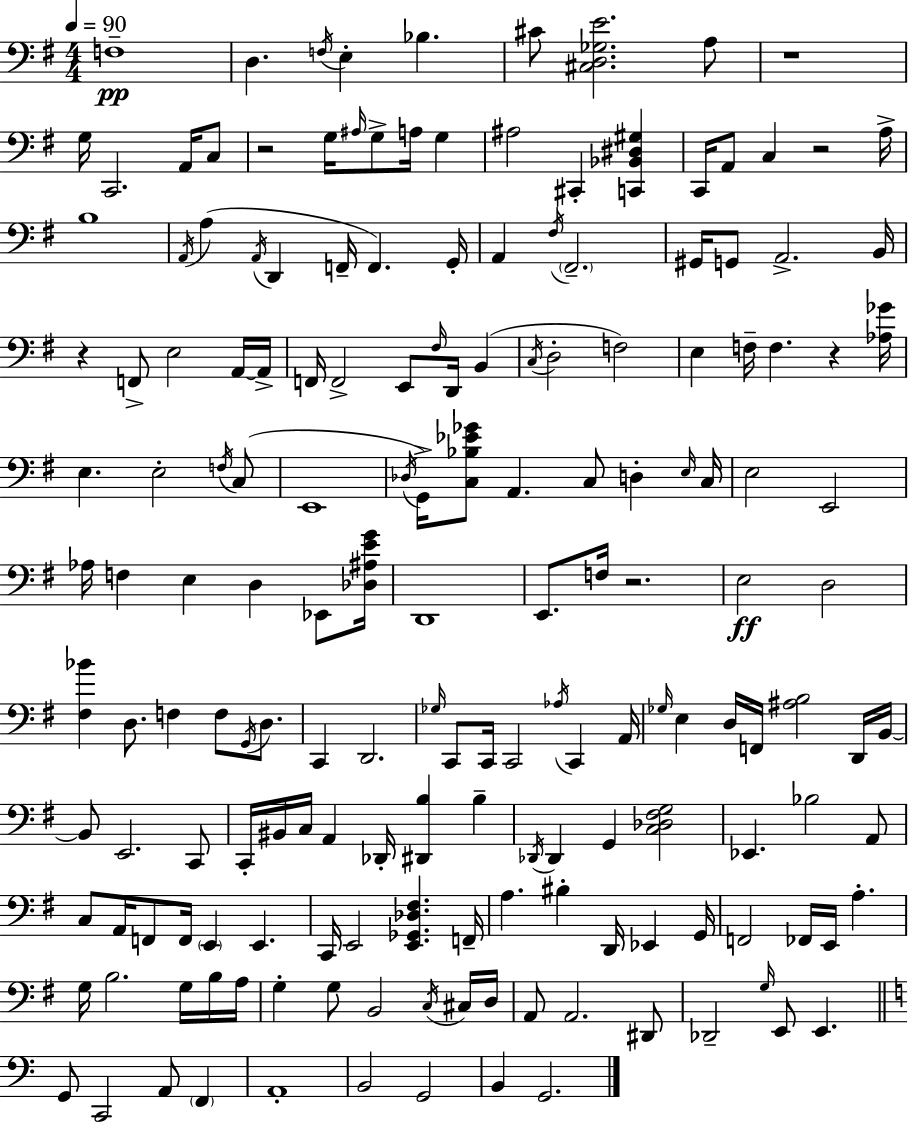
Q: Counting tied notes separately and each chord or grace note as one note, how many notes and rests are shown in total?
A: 173